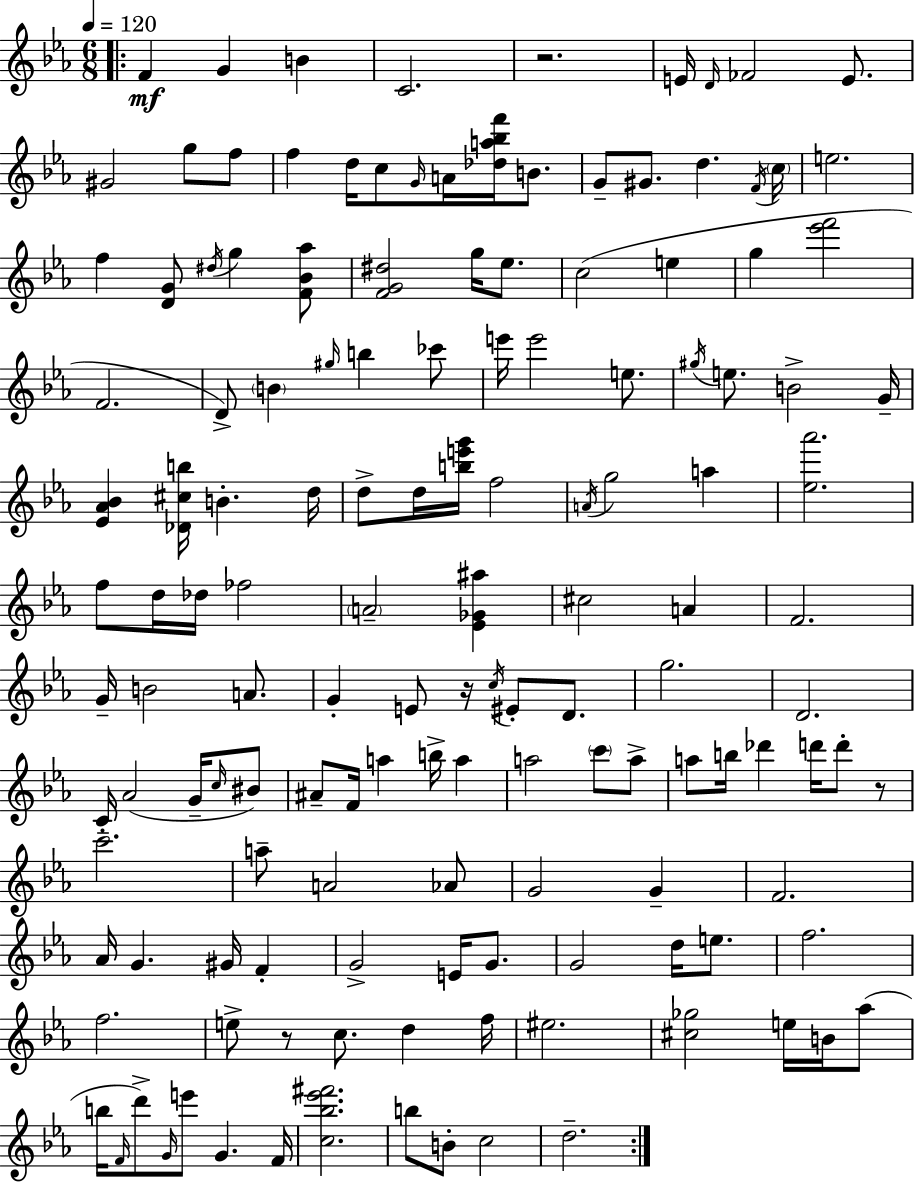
{
  \clef treble
  \numericTimeSignature
  \time 6/8
  \key c \minor
  \tempo 4 = 120
  \repeat volta 2 { \bar ".|:" f'4\mf g'4 b'4 | c'2. | r2. | e'16 \grace { d'16 } fes'2 e'8. | \break gis'2 g''8 f''8 | f''4 d''16 c''8 \grace { g'16 } a'16 <des'' a'' bes'' f'''>16 b'8. | g'8-- gis'8. d''4. \acciaccatura { f'16 } \parenthesize c''16 | e''2. | \break f''4 <d' g'>8 \acciaccatura { dis''16 } g''4 <f' bes' aes''>8 | <f' g' dis''>2 g''16 ees''8. | c''2( e''4 | g''4 <ees''' f'''>2 | \break f'2. | d'8->) \parenthesize b'4 \grace { gis''16 } b''4 ces'''8 | e'''16 e'''2 e''8. | \acciaccatura { gis''16 } e''8. b'2-> g'16-- | \break <ees' aes' bes'>4 <des' cis'' b''>16 b'4.-. d''16 | d''8-> d''16 <b'' e''' g'''>16 f''2 | \acciaccatura { a'16 } g''2 a''4 | <ees'' aes'''>2. | \break f''8 d''16 des''16 fes''2 | \parenthesize a'2-- <ees' ges' ais''>4 | cis''2 a'4 | f'2. | \break g'16-- b'2 a'8. | g'4-. e'8 r16 \acciaccatura { c''16 } eis'8-. d'8. | g''2. | d'2. | \break c'16-. aes'2( g'16-- \grace { c''16 }) bis'8 | ais'8-- f'16 a''4 b''16-> a''4 | a''2 \parenthesize c'''8 a''8-> | a''8 b''16 des'''4 d'''16 d'''8-. r8 | \break c'''2.-- | a''8-- a'2 aes'8 | g'2 g'4-- | f'2. | \break aes'16 g'4. gis'16 f'4-. | g'2-> e'16 g'8. | g'2 d''16 e''8. | f''2. | \break f''2. | e''8-> r8 c''8. d''4 f''16 | eis''2. | <cis'' ges''>2 e''16 b'16 aes''8( | \break b''16 \grace { f'16 }) d'''8-> \grace { g'16 } e'''8 g'4. f'16 | <c'' bes'' ees''' fis'''>2. | b''8 b'8-. c''2 | d''2.-- | \break }
}